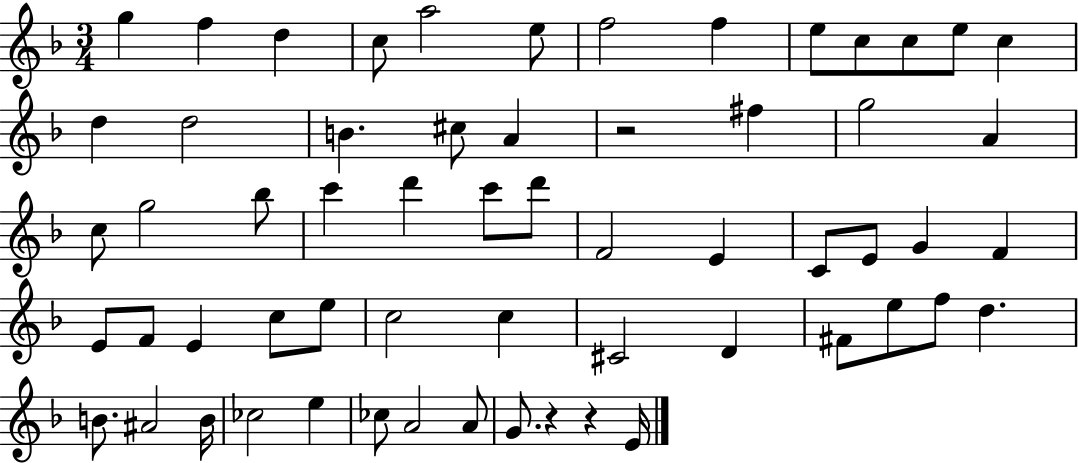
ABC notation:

X:1
T:
M:3/4
L:1/8
K:F
g2 f2 d2 | c a4 e | f4 f2 | e c c e c2 |
d2 d4 | =B3 ^c A2 | z4 ^f2 | g4 A2 |
c g4 b | c'2 d'2 c' d' | F4 E2 | C E G2 F2 |
E F E2 c e | c4 c2 | ^C4 D2 | ^F e =f d3 |
=B3/2 ^A4 =B/2 | _c4 e2 | _c A4 A | G3/2 z2 z2 E/2 |]